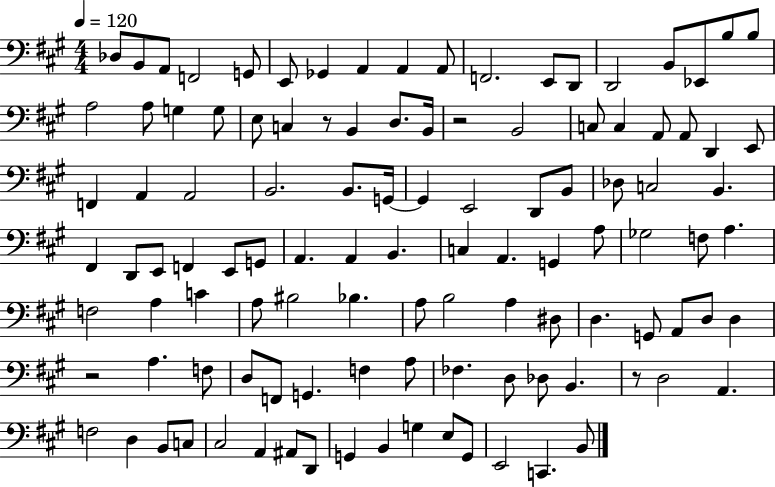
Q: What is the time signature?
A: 4/4